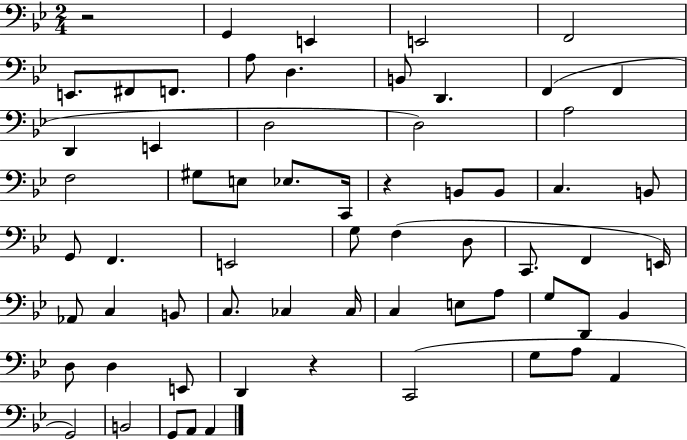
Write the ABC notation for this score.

X:1
T:
M:2/4
L:1/8
K:Bb clef=bass
z4 | G,,2 =E,,2 | =E,,4 | F,,4 |
=E,,3/2 ^F,, =F,,3/2 | A, D,3 | =B,, D,,3 | (F,,2 F,,2 |
D,,2 =E,,2 | D,4 | D,4) | A,4 |
F,4 | ^G, =E, _E,3/2 C,,/2 | z2 =B,, =B,, | C,3 =B,, |
G,, F,,3 | =E,,4 | G, (F,2 D, | C,,3/2 F,,2 =E,,/2) |
_A,, C,2 =B,, | C,3/2 _C,2 _C,/2 | C,2 =E, A, | G, D,, B,,2 |
D, D,2 =E,, | D,,2 z2 | (C,,4 | G, A, A,,2 |
G,,4) | =B,,4 | G,, A,, A,,2 |]